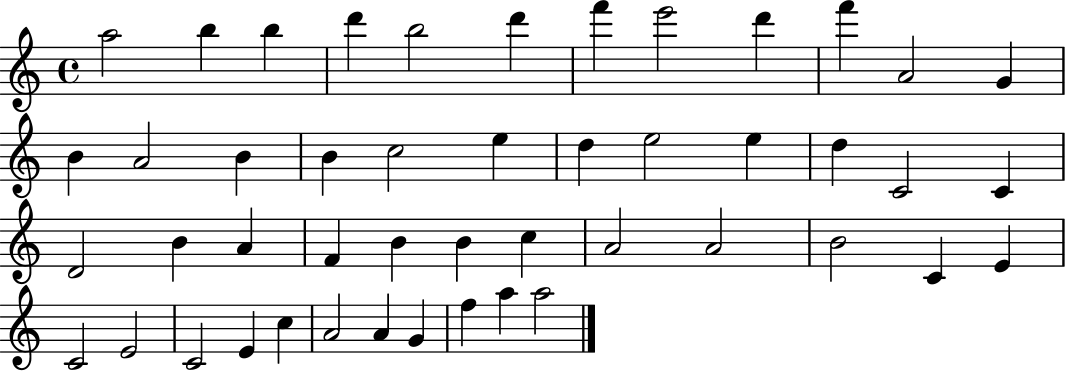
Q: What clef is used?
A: treble